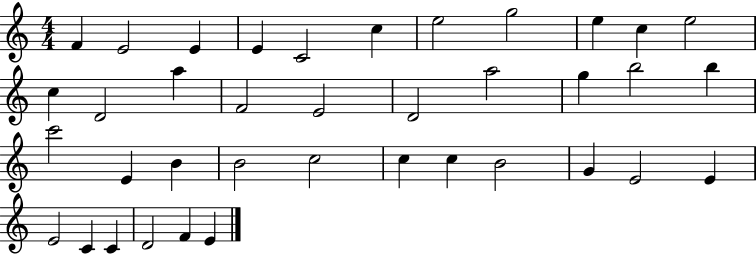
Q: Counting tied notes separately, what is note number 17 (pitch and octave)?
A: D4